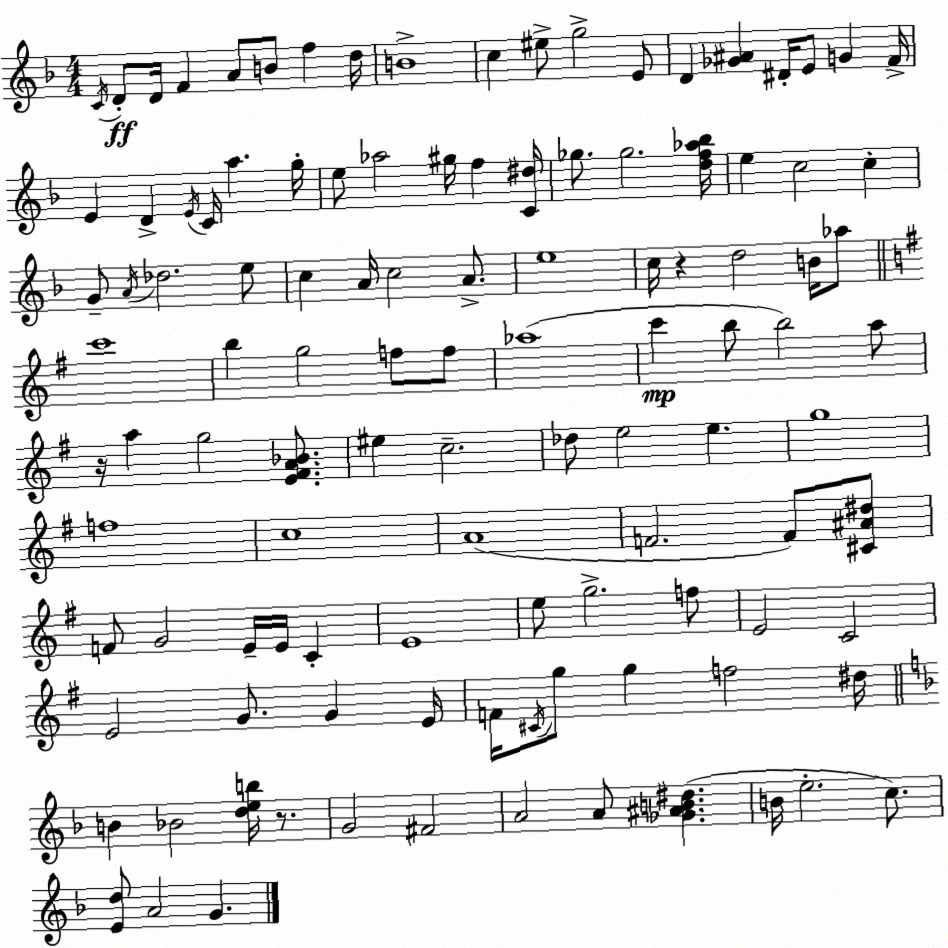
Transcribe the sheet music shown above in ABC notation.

X:1
T:
M:4/4
L:1/8
K:Dm
{/C/2} !ff!.D D/2 F2 A =B f2 d/2 | !accent!=B8 | c2 !accent!^e !accent!g4 =E | D2 [_G^A]2 .^D/2 E =G2 !accent!F/2 |
E2 !accent!D2 {/E/2} C/2 a3 .g/2 | e _a4 ^g/2 f2 [C^d]/2 | _g3/2 _g6 [df_ab]/2 | e2 c4 .c2 |
!tenuto!G {/A/2} _d6 e | c2 A/2 c4 !accent!A3/2 | e8 | c/2 z2 d4 =B/2 _a ||
K:G
c'8 | b2 g4 =f =f | (_a8 | !mp!c'2 b b4) a |
z/2 a2 g4 [EFA_B]3/2 | ^e2 !tenuto!c6 | _d e4 e3 | g8 |
=f8 | c8 | (A8 | =F6 =F) [^C^A^d] |
=F G4 !tenuto!E/2 E/2 .C2 | E8 | e !accent!g6 =f | E4 C4 |
E4 G3/2 G2 E/2 | =F/2 {/^C/2} g g2 =f4 ^d/2 ||
K:Dm
=B2 _B4 [de=b]/2 z3/2 | G4 ^F4 | A4 A ([_G^A=B^d]3 | =B/2 .e6 c3/2) |
[Ed] A4 G3 |]